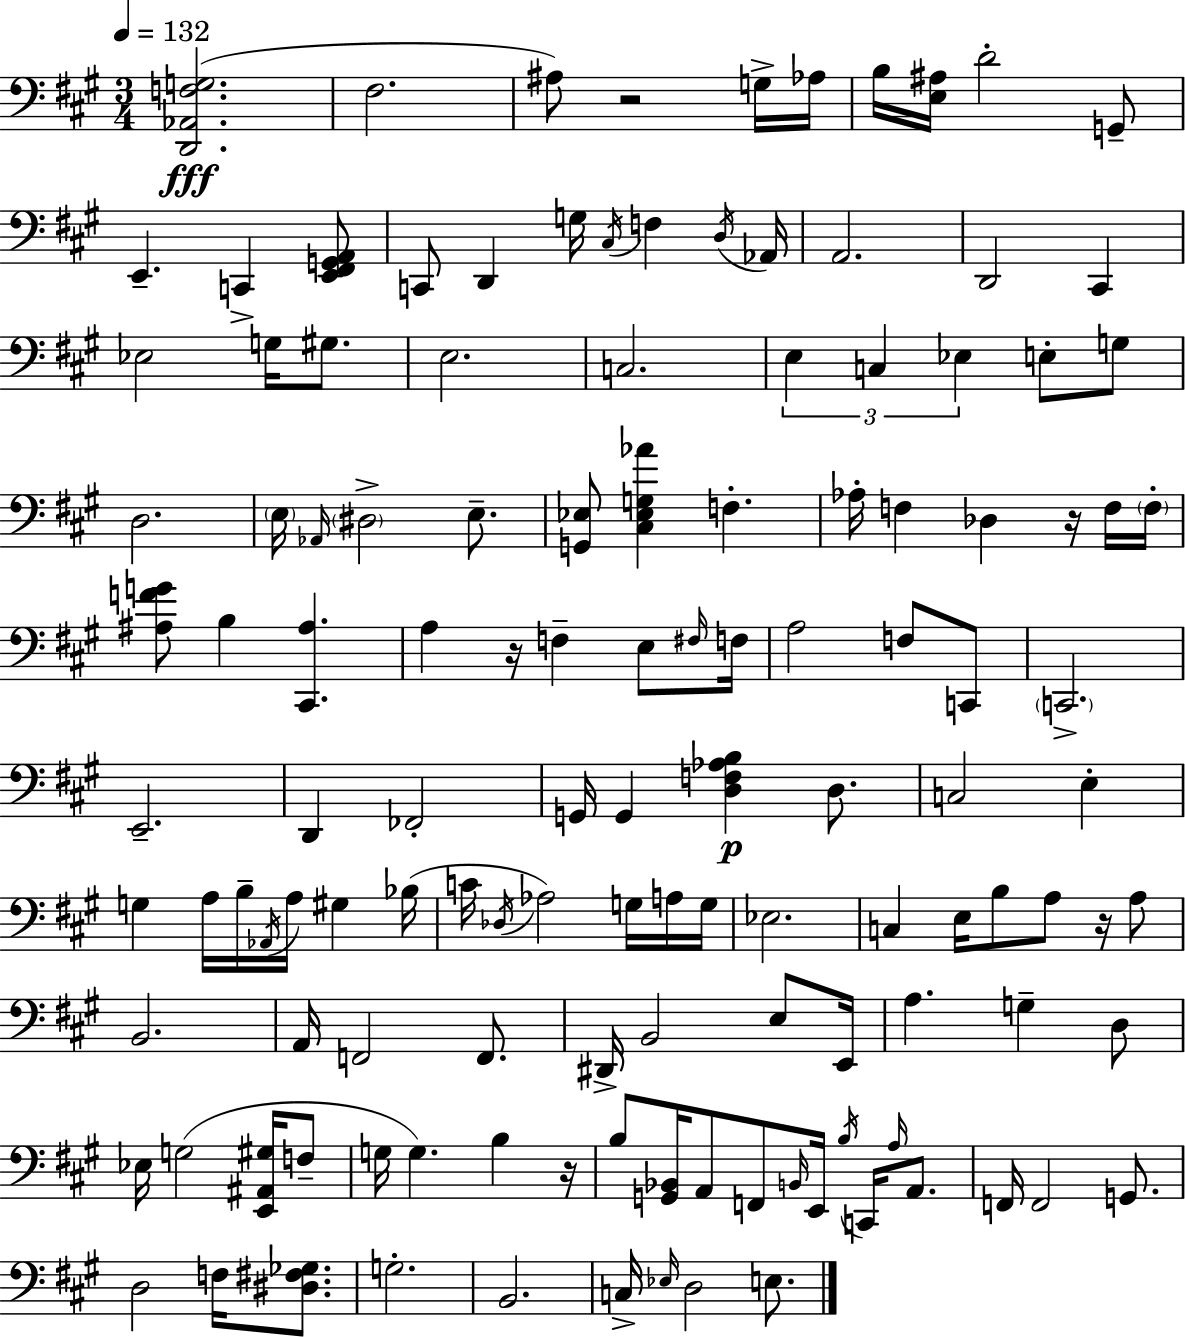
[D2,Ab2,F3,G3]/h. F#3/h. A#3/e R/h G3/s Ab3/s B3/s [E3,A#3]/s D4/h G2/e E2/q. C2/q [E2,F#2,G2,A2]/e C2/e D2/q G3/s {C#3/s} F3/q {D3/s} Ab2/s A2/h. D2/h C#2/q Eb3/h G3/s G#3/e. E3/h. C3/h. 3(E3/q C3/q Eb3/q) E3/e G3/e D3/h. E3/s {Ab2/s} D#3/h E3/e. [G2,Eb3]/e [C#3,Eb3,G3,Ab4]/q F3/q. Ab3/s F3/q Db3/q R/s F3/s F3/s [A#3,F4,G4]/e B3/q [C#2,A#3]/q. A3/q R/s F3/q E3/e {F#3/s} F3/s A3/h F3/e C2/e C2/h. E2/h. D2/q Fb2/h G2/s G2/q [D3,F3,Ab3,B3]/q D3/e. C3/h E3/q G3/q A3/s B3/s {Ab2/s} A3/s G#3/q Bb3/s C4/s {Db3/s} Ab3/h G3/s A3/s G3/s Eb3/h. C3/q E3/s B3/e A3/e R/s A3/e B2/h. A2/s F2/h F2/e. D#2/s B2/h E3/e E2/s A3/q. G3/q D3/e Eb3/s G3/h [E2,A#2,G#3]/s F3/e G3/s G3/q. B3/q R/s B3/e [G2,Bb2]/s A2/e F2/e {B2/s} E2/s {B3/s} C2/s {A3/s} A2/e. F2/s F2/h G2/e. D3/h F3/s [D#3,F#3,Gb3]/e. G3/h. B2/h. C3/s {Eb3/s} D3/h E3/e.